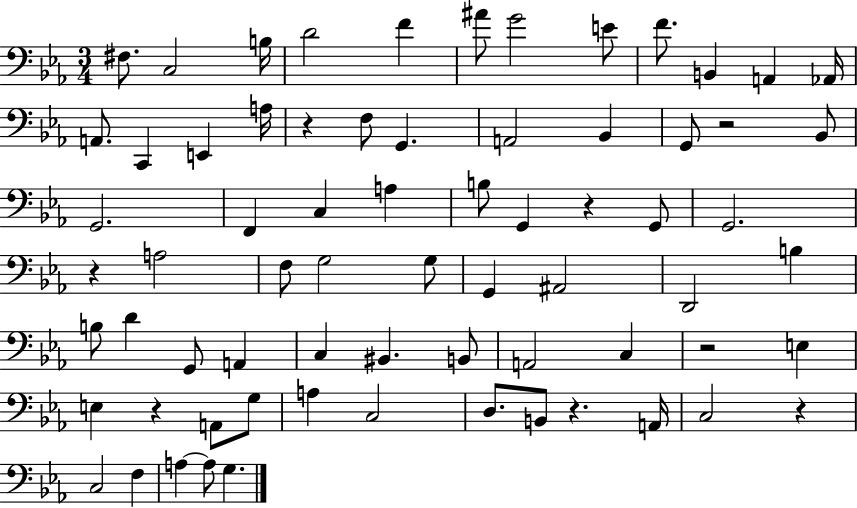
F#3/e. C3/h B3/s D4/h F4/q A#4/e G4/h E4/e F4/e. B2/q A2/q Ab2/s A2/e. C2/q E2/q A3/s R/q F3/e G2/q. A2/h Bb2/q G2/e R/h Bb2/e G2/h. F2/q C3/q A3/q B3/e G2/q R/q G2/e G2/h. R/q A3/h F3/e G3/h G3/e G2/q A#2/h D2/h B3/q B3/e D4/q G2/e A2/q C3/q B#2/q. B2/e A2/h C3/q R/h E3/q E3/q R/q A2/e G3/e A3/q C3/h D3/e. B2/e R/q. A2/s C3/h R/q C3/h F3/q A3/q A3/e G3/q.